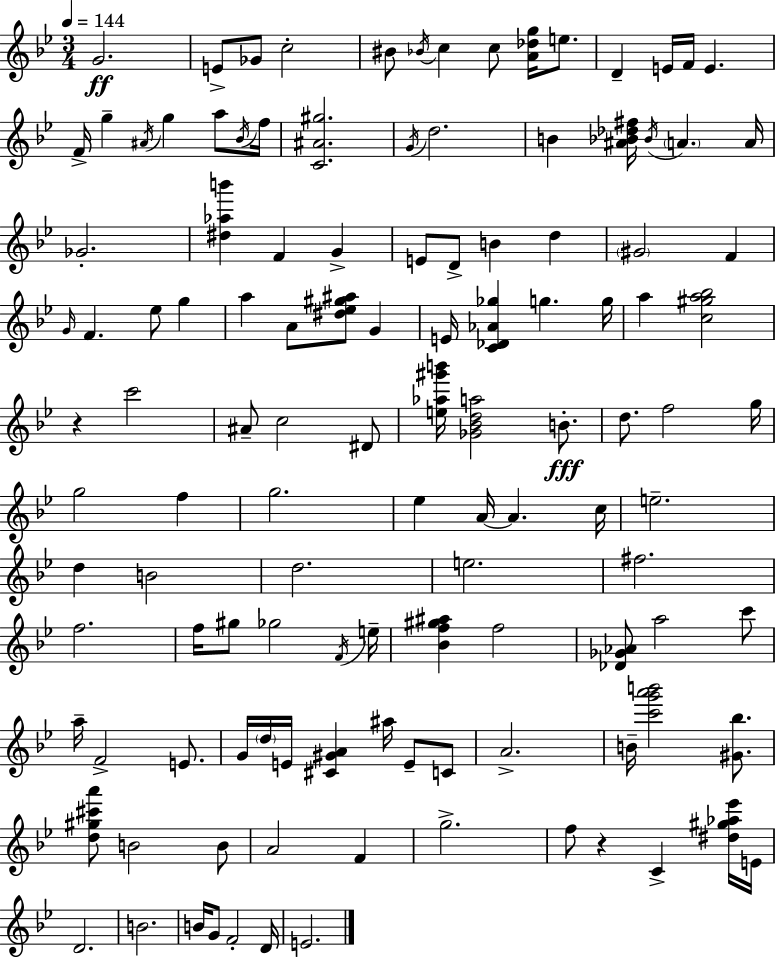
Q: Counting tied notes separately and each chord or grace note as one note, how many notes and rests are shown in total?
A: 120